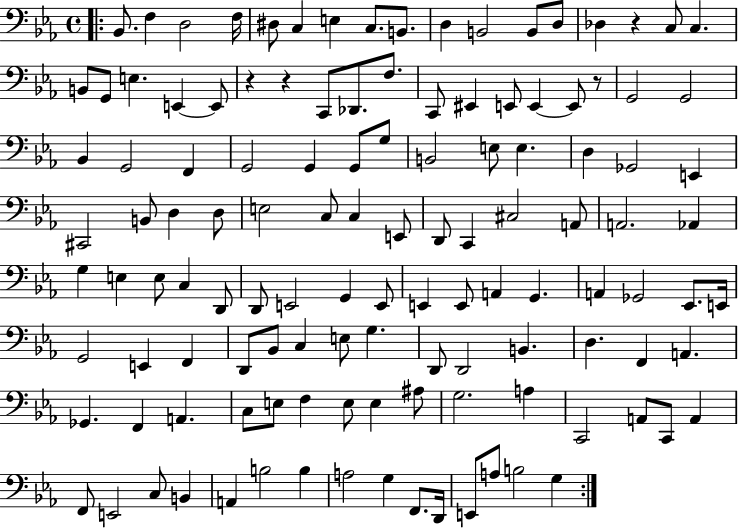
Bb2/e. F3/q D3/h F3/s D#3/e C3/q E3/q C3/e. B2/e. D3/q B2/h B2/e D3/e Db3/q R/q C3/e C3/q. B2/e G2/e E3/q. E2/q E2/e R/q R/q C2/e Db2/e. F3/e. C2/e E#2/q E2/e E2/q E2/e R/e G2/h G2/h Bb2/q G2/h F2/q G2/h G2/q G2/e G3/e B2/h E3/e E3/q. D3/q Gb2/h E2/q C#2/h B2/e D3/q D3/e E3/h C3/e C3/q E2/e D2/e C2/q C#3/h A2/e A2/h. Ab2/q G3/q E3/q E3/e C3/q D2/e D2/e E2/h G2/q E2/e E2/q E2/e A2/q G2/q. A2/q Gb2/h Eb2/e. E2/s G2/h E2/q F2/q D2/e Bb2/e C3/q E3/e G3/q. D2/e D2/h B2/q. D3/q. F2/q A2/q. Gb2/q. F2/q A2/q. C3/e E3/e F3/q E3/e E3/q A#3/e G3/h. A3/q C2/h A2/e C2/e A2/q F2/e E2/h C3/e B2/q A2/q B3/h B3/q A3/h G3/q F2/e. D2/s E2/e A3/e B3/h G3/q